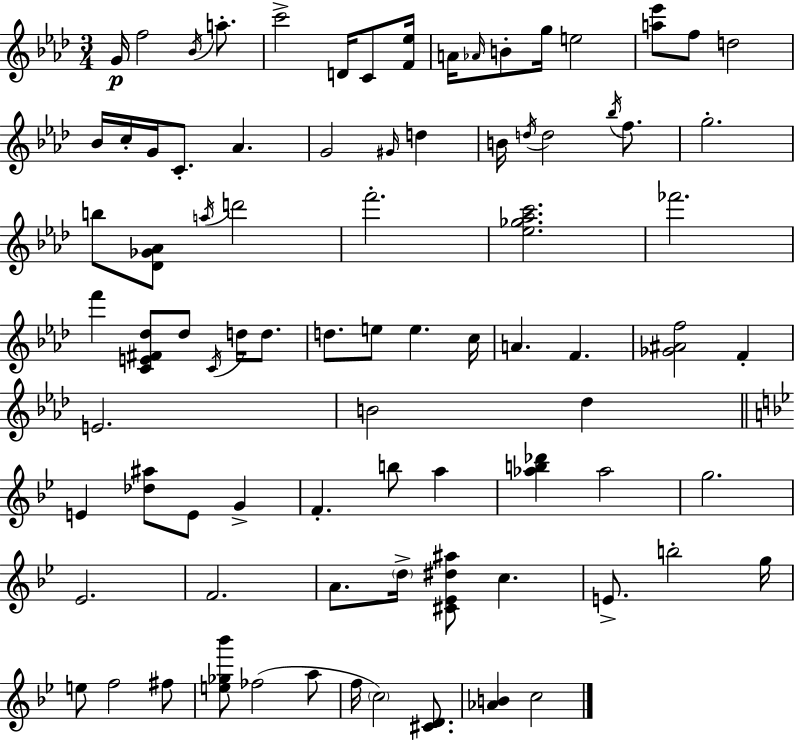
G4/s F5/h {Bb4/s} A5/e. C6/h D4/s C4/e [F4,Eb5]/s A4/s {Ab4/s} B4/e G5/s E5/h [A5,Eb6]/e F5/e D5/h Bb4/s C5/s G4/s C4/e. Ab4/q. G4/h {G#4/s} D5/q B4/s {D5/s} D5/h {Bb5/s} F5/e. G5/h. B5/e [Db4,Gb4,Ab4]/e {A5/s} D6/h F6/h. [Eb5,Gb5,Ab5,C6]/h. Fb6/h. F6/q [C4,E4,F#4,Db5]/e Db5/e {C4/s} D5/s D5/e. D5/e. E5/e E5/q. C5/s A4/q. F4/q. [Gb4,A#4,F5]/h F4/q E4/h. B4/h Db5/q E4/q [Db5,A#5]/e E4/e G4/q F4/q. B5/e A5/q [Ab5,B5,Db6]/q Ab5/h G5/h. Eb4/h. F4/h. A4/e. D5/s [C#4,Eb4,D#5,A#5]/e C5/q. E4/e. B5/h G5/s E5/e F5/h F#5/e [E5,Gb5,Bb6]/e Fb5/h A5/e F5/s C5/h [C#4,D4]/e. [Ab4,B4]/q C5/h